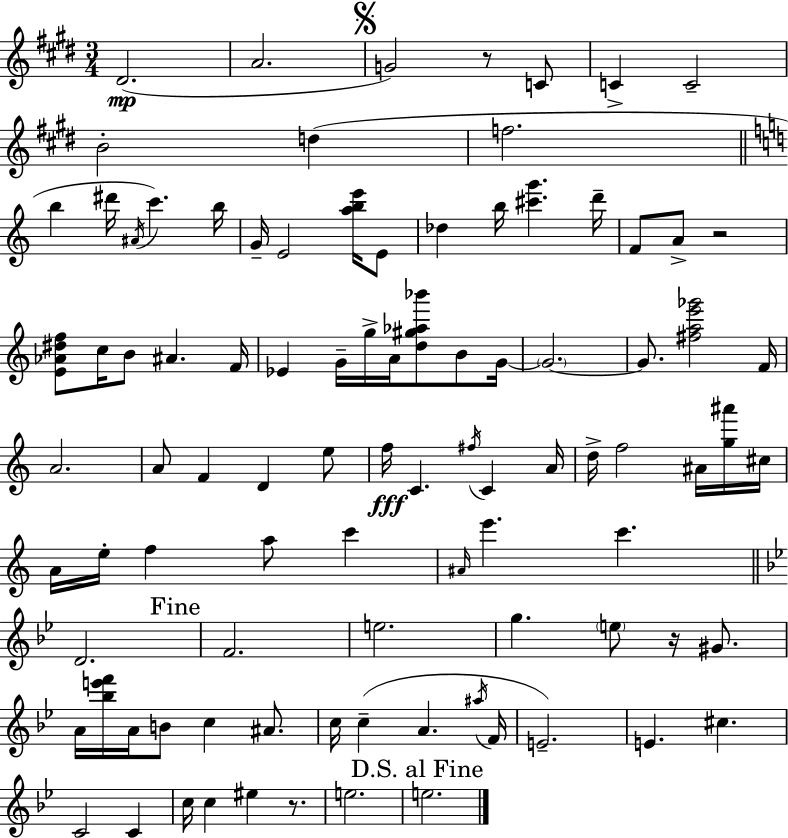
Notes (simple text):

D#4/h. A4/h. G4/h R/e C4/e C4/q C4/h B4/h D5/q F5/h. B5/q D#6/s {A#4/s} C6/q. B5/s G4/s E4/h [A5,B5,E6]/s E4/e Db5/q B5/s [C#6,G6]/q. D6/s F4/e A4/e R/h [E4,Ab4,D#5,F5]/e C5/s B4/e A#4/q. F4/s Eb4/q G4/s G5/s A4/s [D5,G#5,Ab5,Bb6]/e B4/e G4/s G4/h. G4/e. [F#5,A5,E6,Gb6]/h F4/s A4/h. A4/e F4/q D4/q E5/e F5/s C4/q. {F#5/s} C4/q A4/s D5/s F5/h A#4/s [G5,A#6]/s C#5/s A4/s E5/s F5/q A5/e C6/q {A#4/s} E6/q. C6/q. D4/h. F4/h. E5/h. G5/q. E5/e R/s G#4/e. A4/s [Bb5,E6,F6]/s A4/s B4/e C5/q A#4/e. C5/s C5/q A4/q. {A#5/s} F4/s E4/h. E4/q. C#5/q. C4/h C4/q C5/s C5/q E#5/q R/e. E5/h. E5/h.